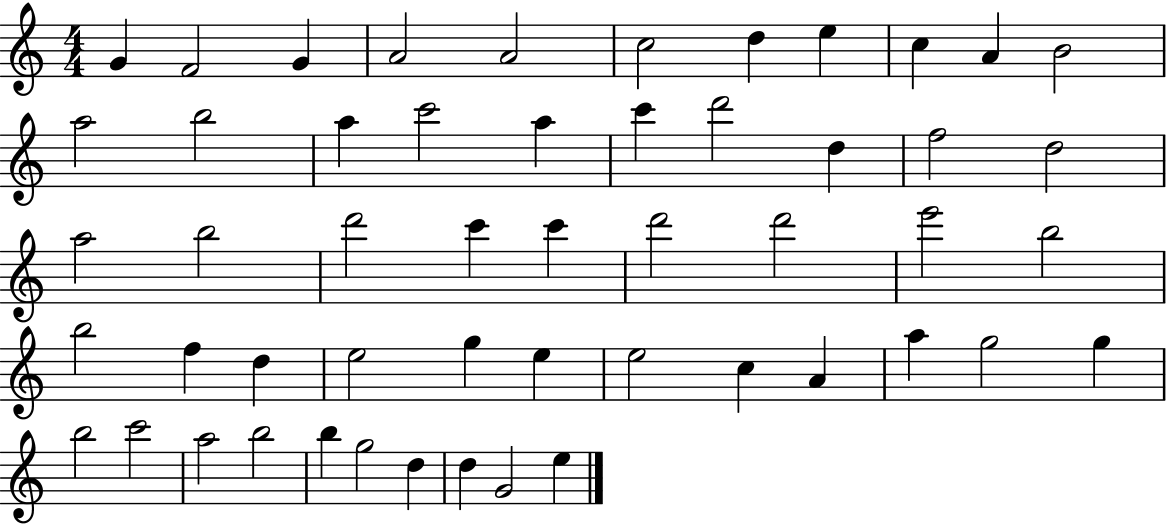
G4/q F4/h G4/q A4/h A4/h C5/h D5/q E5/q C5/q A4/q B4/h A5/h B5/h A5/q C6/h A5/q C6/q D6/h D5/q F5/h D5/h A5/h B5/h D6/h C6/q C6/q D6/h D6/h E6/h B5/h B5/h F5/q D5/q E5/h G5/q E5/q E5/h C5/q A4/q A5/q G5/h G5/q B5/h C6/h A5/h B5/h B5/q G5/h D5/q D5/q G4/h E5/q